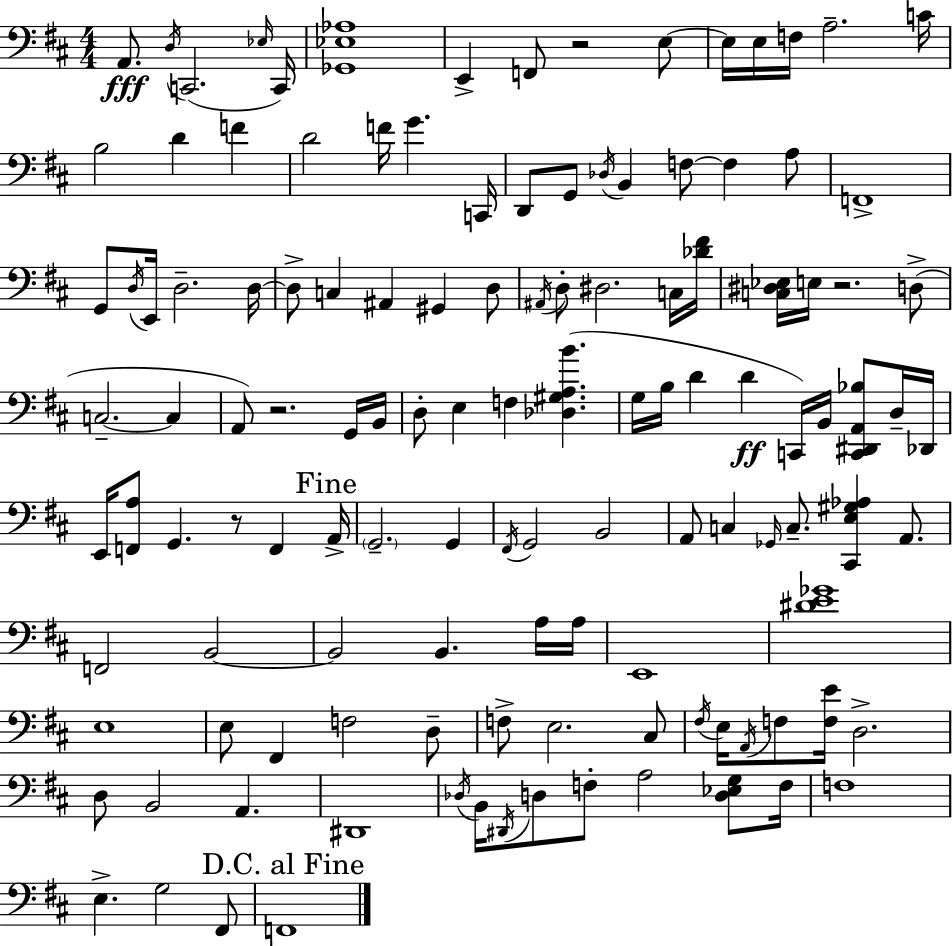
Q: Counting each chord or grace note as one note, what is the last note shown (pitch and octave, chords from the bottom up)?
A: F2